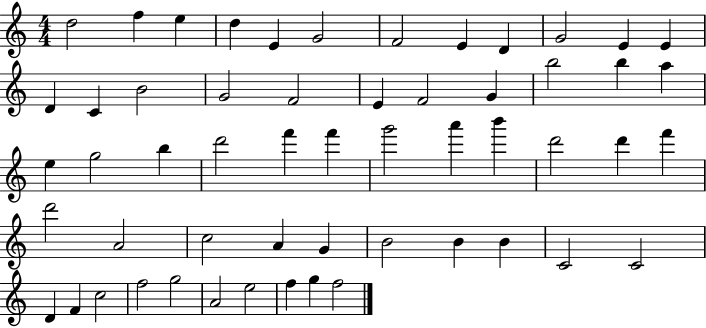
{
  \clef treble
  \numericTimeSignature
  \time 4/4
  \key c \major
  d''2 f''4 e''4 | d''4 e'4 g'2 | f'2 e'4 d'4 | g'2 e'4 e'4 | \break d'4 c'4 b'2 | g'2 f'2 | e'4 f'2 g'4 | b''2 b''4 a''4 | \break e''4 g''2 b''4 | d'''2 f'''4 f'''4 | g'''2 a'''4 b'''4 | d'''2 d'''4 f'''4 | \break d'''2 a'2 | c''2 a'4 g'4 | b'2 b'4 b'4 | c'2 c'2 | \break d'4 f'4 c''2 | f''2 g''2 | a'2 e''2 | f''4 g''4 f''2 | \break \bar "|."
}